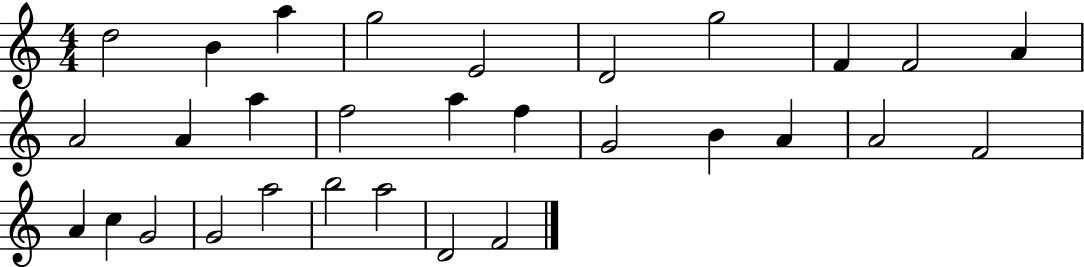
X:1
T:
M:4/4
L:1/8
K:C
d4 B2 a2 | g4 E4 | D4 g4 | F2 F4 A2 |
A4 A2 a2 | f4 a2 f2 | G4 B2 A2 | A4 F4 |
A2 c2 G4 | G4 a4 | b4 a4 | D4 F4 |]